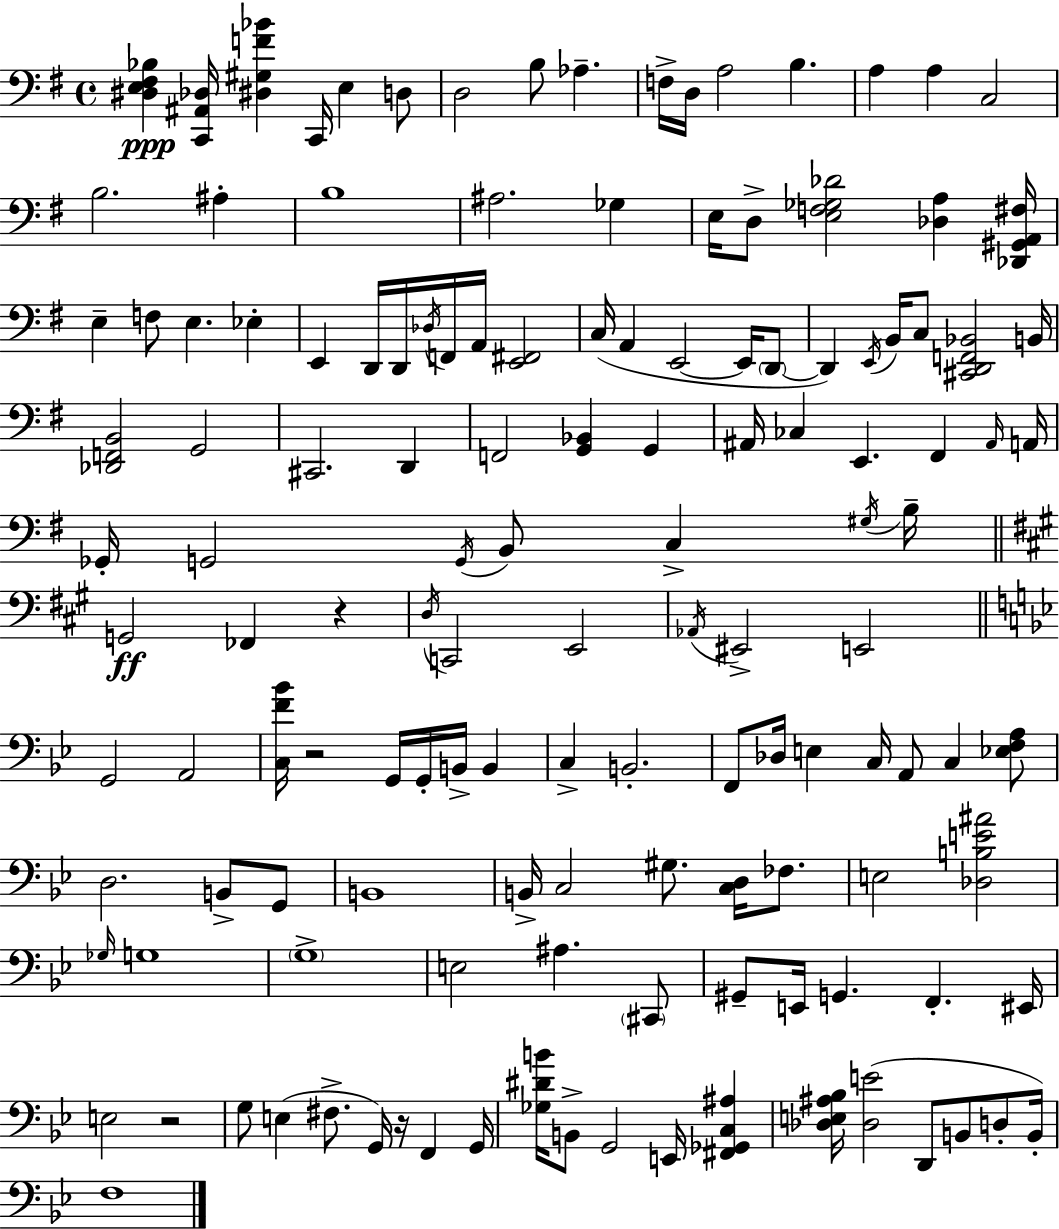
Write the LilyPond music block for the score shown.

{
  \clef bass
  \time 4/4
  \defaultTimeSignature
  \key g \major
  <dis e fis bes>4\ppp <c, ais, des>16 <dis gis f' bes'>4 c,16 e4 d8 | d2 b8 aes4.-- | f16-> d16 a2 b4. | a4 a4 c2 | \break b2. ais4-. | b1 | ais2. ges4 | e16 d8-> <e f ges des'>2 <des a>4 <des, gis, a, fis>16 | \break e4-- f8 e4. ees4-. | e,4 d,16 d,16 \acciaccatura { des16 } f,16 a,16 <e, fis,>2 | c16( a,4 e,2~ e,16 \parenthesize d,8~ | d,4) \acciaccatura { e,16 } b,16 c8 <cis, d, f, bes,>2 b,16 | \break <des, f, b,>2 g,2 | cis,2. d,4 | f,2 <g, bes,>4 g,4 | ais,16 ces4 e,4. fis,4 \grace { ais,16 } a,16 | \break ges,16-. g,2 \acciaccatura { g,16 } b,8 c4-> \acciaccatura { gis16 } b16-- | \bar "||" \break \key a \major g,2\ff fes,4 r4 | \acciaccatura { d16 } c,2 e,2 | \acciaccatura { aes,16 } eis,2-> e,2 | \bar "||" \break \key bes \major g,2 a,2 | <c f' bes'>16 r2 g,16 g,16-. b,16-> b,4 | c4-> b,2.-. | f,8 des16 e4 c16 a,8 c4 <ees f a>8 | \break d2. b,8-> g,8 | b,1 | b,16-> c2 gis8. <c d>16 fes8. | e2 <des b e' ais'>2 | \break \grace { ges16 } g1 | \parenthesize g1-> | e2 ais4. \parenthesize cis,8 | gis,8-- e,16 g,4. f,4.-. eis,16 | \break e2 r2 | g8 e4( fis8.-> g,16) r16 f,4 g,16 | <ges dis' b'>16 b,8-> g,2 e,16 <fis, ges, c ais>4 | <des e ais bes>16 <des e'>2( d,8 b,8 d8-. b,16-.) | \break f1 | \bar "|."
}